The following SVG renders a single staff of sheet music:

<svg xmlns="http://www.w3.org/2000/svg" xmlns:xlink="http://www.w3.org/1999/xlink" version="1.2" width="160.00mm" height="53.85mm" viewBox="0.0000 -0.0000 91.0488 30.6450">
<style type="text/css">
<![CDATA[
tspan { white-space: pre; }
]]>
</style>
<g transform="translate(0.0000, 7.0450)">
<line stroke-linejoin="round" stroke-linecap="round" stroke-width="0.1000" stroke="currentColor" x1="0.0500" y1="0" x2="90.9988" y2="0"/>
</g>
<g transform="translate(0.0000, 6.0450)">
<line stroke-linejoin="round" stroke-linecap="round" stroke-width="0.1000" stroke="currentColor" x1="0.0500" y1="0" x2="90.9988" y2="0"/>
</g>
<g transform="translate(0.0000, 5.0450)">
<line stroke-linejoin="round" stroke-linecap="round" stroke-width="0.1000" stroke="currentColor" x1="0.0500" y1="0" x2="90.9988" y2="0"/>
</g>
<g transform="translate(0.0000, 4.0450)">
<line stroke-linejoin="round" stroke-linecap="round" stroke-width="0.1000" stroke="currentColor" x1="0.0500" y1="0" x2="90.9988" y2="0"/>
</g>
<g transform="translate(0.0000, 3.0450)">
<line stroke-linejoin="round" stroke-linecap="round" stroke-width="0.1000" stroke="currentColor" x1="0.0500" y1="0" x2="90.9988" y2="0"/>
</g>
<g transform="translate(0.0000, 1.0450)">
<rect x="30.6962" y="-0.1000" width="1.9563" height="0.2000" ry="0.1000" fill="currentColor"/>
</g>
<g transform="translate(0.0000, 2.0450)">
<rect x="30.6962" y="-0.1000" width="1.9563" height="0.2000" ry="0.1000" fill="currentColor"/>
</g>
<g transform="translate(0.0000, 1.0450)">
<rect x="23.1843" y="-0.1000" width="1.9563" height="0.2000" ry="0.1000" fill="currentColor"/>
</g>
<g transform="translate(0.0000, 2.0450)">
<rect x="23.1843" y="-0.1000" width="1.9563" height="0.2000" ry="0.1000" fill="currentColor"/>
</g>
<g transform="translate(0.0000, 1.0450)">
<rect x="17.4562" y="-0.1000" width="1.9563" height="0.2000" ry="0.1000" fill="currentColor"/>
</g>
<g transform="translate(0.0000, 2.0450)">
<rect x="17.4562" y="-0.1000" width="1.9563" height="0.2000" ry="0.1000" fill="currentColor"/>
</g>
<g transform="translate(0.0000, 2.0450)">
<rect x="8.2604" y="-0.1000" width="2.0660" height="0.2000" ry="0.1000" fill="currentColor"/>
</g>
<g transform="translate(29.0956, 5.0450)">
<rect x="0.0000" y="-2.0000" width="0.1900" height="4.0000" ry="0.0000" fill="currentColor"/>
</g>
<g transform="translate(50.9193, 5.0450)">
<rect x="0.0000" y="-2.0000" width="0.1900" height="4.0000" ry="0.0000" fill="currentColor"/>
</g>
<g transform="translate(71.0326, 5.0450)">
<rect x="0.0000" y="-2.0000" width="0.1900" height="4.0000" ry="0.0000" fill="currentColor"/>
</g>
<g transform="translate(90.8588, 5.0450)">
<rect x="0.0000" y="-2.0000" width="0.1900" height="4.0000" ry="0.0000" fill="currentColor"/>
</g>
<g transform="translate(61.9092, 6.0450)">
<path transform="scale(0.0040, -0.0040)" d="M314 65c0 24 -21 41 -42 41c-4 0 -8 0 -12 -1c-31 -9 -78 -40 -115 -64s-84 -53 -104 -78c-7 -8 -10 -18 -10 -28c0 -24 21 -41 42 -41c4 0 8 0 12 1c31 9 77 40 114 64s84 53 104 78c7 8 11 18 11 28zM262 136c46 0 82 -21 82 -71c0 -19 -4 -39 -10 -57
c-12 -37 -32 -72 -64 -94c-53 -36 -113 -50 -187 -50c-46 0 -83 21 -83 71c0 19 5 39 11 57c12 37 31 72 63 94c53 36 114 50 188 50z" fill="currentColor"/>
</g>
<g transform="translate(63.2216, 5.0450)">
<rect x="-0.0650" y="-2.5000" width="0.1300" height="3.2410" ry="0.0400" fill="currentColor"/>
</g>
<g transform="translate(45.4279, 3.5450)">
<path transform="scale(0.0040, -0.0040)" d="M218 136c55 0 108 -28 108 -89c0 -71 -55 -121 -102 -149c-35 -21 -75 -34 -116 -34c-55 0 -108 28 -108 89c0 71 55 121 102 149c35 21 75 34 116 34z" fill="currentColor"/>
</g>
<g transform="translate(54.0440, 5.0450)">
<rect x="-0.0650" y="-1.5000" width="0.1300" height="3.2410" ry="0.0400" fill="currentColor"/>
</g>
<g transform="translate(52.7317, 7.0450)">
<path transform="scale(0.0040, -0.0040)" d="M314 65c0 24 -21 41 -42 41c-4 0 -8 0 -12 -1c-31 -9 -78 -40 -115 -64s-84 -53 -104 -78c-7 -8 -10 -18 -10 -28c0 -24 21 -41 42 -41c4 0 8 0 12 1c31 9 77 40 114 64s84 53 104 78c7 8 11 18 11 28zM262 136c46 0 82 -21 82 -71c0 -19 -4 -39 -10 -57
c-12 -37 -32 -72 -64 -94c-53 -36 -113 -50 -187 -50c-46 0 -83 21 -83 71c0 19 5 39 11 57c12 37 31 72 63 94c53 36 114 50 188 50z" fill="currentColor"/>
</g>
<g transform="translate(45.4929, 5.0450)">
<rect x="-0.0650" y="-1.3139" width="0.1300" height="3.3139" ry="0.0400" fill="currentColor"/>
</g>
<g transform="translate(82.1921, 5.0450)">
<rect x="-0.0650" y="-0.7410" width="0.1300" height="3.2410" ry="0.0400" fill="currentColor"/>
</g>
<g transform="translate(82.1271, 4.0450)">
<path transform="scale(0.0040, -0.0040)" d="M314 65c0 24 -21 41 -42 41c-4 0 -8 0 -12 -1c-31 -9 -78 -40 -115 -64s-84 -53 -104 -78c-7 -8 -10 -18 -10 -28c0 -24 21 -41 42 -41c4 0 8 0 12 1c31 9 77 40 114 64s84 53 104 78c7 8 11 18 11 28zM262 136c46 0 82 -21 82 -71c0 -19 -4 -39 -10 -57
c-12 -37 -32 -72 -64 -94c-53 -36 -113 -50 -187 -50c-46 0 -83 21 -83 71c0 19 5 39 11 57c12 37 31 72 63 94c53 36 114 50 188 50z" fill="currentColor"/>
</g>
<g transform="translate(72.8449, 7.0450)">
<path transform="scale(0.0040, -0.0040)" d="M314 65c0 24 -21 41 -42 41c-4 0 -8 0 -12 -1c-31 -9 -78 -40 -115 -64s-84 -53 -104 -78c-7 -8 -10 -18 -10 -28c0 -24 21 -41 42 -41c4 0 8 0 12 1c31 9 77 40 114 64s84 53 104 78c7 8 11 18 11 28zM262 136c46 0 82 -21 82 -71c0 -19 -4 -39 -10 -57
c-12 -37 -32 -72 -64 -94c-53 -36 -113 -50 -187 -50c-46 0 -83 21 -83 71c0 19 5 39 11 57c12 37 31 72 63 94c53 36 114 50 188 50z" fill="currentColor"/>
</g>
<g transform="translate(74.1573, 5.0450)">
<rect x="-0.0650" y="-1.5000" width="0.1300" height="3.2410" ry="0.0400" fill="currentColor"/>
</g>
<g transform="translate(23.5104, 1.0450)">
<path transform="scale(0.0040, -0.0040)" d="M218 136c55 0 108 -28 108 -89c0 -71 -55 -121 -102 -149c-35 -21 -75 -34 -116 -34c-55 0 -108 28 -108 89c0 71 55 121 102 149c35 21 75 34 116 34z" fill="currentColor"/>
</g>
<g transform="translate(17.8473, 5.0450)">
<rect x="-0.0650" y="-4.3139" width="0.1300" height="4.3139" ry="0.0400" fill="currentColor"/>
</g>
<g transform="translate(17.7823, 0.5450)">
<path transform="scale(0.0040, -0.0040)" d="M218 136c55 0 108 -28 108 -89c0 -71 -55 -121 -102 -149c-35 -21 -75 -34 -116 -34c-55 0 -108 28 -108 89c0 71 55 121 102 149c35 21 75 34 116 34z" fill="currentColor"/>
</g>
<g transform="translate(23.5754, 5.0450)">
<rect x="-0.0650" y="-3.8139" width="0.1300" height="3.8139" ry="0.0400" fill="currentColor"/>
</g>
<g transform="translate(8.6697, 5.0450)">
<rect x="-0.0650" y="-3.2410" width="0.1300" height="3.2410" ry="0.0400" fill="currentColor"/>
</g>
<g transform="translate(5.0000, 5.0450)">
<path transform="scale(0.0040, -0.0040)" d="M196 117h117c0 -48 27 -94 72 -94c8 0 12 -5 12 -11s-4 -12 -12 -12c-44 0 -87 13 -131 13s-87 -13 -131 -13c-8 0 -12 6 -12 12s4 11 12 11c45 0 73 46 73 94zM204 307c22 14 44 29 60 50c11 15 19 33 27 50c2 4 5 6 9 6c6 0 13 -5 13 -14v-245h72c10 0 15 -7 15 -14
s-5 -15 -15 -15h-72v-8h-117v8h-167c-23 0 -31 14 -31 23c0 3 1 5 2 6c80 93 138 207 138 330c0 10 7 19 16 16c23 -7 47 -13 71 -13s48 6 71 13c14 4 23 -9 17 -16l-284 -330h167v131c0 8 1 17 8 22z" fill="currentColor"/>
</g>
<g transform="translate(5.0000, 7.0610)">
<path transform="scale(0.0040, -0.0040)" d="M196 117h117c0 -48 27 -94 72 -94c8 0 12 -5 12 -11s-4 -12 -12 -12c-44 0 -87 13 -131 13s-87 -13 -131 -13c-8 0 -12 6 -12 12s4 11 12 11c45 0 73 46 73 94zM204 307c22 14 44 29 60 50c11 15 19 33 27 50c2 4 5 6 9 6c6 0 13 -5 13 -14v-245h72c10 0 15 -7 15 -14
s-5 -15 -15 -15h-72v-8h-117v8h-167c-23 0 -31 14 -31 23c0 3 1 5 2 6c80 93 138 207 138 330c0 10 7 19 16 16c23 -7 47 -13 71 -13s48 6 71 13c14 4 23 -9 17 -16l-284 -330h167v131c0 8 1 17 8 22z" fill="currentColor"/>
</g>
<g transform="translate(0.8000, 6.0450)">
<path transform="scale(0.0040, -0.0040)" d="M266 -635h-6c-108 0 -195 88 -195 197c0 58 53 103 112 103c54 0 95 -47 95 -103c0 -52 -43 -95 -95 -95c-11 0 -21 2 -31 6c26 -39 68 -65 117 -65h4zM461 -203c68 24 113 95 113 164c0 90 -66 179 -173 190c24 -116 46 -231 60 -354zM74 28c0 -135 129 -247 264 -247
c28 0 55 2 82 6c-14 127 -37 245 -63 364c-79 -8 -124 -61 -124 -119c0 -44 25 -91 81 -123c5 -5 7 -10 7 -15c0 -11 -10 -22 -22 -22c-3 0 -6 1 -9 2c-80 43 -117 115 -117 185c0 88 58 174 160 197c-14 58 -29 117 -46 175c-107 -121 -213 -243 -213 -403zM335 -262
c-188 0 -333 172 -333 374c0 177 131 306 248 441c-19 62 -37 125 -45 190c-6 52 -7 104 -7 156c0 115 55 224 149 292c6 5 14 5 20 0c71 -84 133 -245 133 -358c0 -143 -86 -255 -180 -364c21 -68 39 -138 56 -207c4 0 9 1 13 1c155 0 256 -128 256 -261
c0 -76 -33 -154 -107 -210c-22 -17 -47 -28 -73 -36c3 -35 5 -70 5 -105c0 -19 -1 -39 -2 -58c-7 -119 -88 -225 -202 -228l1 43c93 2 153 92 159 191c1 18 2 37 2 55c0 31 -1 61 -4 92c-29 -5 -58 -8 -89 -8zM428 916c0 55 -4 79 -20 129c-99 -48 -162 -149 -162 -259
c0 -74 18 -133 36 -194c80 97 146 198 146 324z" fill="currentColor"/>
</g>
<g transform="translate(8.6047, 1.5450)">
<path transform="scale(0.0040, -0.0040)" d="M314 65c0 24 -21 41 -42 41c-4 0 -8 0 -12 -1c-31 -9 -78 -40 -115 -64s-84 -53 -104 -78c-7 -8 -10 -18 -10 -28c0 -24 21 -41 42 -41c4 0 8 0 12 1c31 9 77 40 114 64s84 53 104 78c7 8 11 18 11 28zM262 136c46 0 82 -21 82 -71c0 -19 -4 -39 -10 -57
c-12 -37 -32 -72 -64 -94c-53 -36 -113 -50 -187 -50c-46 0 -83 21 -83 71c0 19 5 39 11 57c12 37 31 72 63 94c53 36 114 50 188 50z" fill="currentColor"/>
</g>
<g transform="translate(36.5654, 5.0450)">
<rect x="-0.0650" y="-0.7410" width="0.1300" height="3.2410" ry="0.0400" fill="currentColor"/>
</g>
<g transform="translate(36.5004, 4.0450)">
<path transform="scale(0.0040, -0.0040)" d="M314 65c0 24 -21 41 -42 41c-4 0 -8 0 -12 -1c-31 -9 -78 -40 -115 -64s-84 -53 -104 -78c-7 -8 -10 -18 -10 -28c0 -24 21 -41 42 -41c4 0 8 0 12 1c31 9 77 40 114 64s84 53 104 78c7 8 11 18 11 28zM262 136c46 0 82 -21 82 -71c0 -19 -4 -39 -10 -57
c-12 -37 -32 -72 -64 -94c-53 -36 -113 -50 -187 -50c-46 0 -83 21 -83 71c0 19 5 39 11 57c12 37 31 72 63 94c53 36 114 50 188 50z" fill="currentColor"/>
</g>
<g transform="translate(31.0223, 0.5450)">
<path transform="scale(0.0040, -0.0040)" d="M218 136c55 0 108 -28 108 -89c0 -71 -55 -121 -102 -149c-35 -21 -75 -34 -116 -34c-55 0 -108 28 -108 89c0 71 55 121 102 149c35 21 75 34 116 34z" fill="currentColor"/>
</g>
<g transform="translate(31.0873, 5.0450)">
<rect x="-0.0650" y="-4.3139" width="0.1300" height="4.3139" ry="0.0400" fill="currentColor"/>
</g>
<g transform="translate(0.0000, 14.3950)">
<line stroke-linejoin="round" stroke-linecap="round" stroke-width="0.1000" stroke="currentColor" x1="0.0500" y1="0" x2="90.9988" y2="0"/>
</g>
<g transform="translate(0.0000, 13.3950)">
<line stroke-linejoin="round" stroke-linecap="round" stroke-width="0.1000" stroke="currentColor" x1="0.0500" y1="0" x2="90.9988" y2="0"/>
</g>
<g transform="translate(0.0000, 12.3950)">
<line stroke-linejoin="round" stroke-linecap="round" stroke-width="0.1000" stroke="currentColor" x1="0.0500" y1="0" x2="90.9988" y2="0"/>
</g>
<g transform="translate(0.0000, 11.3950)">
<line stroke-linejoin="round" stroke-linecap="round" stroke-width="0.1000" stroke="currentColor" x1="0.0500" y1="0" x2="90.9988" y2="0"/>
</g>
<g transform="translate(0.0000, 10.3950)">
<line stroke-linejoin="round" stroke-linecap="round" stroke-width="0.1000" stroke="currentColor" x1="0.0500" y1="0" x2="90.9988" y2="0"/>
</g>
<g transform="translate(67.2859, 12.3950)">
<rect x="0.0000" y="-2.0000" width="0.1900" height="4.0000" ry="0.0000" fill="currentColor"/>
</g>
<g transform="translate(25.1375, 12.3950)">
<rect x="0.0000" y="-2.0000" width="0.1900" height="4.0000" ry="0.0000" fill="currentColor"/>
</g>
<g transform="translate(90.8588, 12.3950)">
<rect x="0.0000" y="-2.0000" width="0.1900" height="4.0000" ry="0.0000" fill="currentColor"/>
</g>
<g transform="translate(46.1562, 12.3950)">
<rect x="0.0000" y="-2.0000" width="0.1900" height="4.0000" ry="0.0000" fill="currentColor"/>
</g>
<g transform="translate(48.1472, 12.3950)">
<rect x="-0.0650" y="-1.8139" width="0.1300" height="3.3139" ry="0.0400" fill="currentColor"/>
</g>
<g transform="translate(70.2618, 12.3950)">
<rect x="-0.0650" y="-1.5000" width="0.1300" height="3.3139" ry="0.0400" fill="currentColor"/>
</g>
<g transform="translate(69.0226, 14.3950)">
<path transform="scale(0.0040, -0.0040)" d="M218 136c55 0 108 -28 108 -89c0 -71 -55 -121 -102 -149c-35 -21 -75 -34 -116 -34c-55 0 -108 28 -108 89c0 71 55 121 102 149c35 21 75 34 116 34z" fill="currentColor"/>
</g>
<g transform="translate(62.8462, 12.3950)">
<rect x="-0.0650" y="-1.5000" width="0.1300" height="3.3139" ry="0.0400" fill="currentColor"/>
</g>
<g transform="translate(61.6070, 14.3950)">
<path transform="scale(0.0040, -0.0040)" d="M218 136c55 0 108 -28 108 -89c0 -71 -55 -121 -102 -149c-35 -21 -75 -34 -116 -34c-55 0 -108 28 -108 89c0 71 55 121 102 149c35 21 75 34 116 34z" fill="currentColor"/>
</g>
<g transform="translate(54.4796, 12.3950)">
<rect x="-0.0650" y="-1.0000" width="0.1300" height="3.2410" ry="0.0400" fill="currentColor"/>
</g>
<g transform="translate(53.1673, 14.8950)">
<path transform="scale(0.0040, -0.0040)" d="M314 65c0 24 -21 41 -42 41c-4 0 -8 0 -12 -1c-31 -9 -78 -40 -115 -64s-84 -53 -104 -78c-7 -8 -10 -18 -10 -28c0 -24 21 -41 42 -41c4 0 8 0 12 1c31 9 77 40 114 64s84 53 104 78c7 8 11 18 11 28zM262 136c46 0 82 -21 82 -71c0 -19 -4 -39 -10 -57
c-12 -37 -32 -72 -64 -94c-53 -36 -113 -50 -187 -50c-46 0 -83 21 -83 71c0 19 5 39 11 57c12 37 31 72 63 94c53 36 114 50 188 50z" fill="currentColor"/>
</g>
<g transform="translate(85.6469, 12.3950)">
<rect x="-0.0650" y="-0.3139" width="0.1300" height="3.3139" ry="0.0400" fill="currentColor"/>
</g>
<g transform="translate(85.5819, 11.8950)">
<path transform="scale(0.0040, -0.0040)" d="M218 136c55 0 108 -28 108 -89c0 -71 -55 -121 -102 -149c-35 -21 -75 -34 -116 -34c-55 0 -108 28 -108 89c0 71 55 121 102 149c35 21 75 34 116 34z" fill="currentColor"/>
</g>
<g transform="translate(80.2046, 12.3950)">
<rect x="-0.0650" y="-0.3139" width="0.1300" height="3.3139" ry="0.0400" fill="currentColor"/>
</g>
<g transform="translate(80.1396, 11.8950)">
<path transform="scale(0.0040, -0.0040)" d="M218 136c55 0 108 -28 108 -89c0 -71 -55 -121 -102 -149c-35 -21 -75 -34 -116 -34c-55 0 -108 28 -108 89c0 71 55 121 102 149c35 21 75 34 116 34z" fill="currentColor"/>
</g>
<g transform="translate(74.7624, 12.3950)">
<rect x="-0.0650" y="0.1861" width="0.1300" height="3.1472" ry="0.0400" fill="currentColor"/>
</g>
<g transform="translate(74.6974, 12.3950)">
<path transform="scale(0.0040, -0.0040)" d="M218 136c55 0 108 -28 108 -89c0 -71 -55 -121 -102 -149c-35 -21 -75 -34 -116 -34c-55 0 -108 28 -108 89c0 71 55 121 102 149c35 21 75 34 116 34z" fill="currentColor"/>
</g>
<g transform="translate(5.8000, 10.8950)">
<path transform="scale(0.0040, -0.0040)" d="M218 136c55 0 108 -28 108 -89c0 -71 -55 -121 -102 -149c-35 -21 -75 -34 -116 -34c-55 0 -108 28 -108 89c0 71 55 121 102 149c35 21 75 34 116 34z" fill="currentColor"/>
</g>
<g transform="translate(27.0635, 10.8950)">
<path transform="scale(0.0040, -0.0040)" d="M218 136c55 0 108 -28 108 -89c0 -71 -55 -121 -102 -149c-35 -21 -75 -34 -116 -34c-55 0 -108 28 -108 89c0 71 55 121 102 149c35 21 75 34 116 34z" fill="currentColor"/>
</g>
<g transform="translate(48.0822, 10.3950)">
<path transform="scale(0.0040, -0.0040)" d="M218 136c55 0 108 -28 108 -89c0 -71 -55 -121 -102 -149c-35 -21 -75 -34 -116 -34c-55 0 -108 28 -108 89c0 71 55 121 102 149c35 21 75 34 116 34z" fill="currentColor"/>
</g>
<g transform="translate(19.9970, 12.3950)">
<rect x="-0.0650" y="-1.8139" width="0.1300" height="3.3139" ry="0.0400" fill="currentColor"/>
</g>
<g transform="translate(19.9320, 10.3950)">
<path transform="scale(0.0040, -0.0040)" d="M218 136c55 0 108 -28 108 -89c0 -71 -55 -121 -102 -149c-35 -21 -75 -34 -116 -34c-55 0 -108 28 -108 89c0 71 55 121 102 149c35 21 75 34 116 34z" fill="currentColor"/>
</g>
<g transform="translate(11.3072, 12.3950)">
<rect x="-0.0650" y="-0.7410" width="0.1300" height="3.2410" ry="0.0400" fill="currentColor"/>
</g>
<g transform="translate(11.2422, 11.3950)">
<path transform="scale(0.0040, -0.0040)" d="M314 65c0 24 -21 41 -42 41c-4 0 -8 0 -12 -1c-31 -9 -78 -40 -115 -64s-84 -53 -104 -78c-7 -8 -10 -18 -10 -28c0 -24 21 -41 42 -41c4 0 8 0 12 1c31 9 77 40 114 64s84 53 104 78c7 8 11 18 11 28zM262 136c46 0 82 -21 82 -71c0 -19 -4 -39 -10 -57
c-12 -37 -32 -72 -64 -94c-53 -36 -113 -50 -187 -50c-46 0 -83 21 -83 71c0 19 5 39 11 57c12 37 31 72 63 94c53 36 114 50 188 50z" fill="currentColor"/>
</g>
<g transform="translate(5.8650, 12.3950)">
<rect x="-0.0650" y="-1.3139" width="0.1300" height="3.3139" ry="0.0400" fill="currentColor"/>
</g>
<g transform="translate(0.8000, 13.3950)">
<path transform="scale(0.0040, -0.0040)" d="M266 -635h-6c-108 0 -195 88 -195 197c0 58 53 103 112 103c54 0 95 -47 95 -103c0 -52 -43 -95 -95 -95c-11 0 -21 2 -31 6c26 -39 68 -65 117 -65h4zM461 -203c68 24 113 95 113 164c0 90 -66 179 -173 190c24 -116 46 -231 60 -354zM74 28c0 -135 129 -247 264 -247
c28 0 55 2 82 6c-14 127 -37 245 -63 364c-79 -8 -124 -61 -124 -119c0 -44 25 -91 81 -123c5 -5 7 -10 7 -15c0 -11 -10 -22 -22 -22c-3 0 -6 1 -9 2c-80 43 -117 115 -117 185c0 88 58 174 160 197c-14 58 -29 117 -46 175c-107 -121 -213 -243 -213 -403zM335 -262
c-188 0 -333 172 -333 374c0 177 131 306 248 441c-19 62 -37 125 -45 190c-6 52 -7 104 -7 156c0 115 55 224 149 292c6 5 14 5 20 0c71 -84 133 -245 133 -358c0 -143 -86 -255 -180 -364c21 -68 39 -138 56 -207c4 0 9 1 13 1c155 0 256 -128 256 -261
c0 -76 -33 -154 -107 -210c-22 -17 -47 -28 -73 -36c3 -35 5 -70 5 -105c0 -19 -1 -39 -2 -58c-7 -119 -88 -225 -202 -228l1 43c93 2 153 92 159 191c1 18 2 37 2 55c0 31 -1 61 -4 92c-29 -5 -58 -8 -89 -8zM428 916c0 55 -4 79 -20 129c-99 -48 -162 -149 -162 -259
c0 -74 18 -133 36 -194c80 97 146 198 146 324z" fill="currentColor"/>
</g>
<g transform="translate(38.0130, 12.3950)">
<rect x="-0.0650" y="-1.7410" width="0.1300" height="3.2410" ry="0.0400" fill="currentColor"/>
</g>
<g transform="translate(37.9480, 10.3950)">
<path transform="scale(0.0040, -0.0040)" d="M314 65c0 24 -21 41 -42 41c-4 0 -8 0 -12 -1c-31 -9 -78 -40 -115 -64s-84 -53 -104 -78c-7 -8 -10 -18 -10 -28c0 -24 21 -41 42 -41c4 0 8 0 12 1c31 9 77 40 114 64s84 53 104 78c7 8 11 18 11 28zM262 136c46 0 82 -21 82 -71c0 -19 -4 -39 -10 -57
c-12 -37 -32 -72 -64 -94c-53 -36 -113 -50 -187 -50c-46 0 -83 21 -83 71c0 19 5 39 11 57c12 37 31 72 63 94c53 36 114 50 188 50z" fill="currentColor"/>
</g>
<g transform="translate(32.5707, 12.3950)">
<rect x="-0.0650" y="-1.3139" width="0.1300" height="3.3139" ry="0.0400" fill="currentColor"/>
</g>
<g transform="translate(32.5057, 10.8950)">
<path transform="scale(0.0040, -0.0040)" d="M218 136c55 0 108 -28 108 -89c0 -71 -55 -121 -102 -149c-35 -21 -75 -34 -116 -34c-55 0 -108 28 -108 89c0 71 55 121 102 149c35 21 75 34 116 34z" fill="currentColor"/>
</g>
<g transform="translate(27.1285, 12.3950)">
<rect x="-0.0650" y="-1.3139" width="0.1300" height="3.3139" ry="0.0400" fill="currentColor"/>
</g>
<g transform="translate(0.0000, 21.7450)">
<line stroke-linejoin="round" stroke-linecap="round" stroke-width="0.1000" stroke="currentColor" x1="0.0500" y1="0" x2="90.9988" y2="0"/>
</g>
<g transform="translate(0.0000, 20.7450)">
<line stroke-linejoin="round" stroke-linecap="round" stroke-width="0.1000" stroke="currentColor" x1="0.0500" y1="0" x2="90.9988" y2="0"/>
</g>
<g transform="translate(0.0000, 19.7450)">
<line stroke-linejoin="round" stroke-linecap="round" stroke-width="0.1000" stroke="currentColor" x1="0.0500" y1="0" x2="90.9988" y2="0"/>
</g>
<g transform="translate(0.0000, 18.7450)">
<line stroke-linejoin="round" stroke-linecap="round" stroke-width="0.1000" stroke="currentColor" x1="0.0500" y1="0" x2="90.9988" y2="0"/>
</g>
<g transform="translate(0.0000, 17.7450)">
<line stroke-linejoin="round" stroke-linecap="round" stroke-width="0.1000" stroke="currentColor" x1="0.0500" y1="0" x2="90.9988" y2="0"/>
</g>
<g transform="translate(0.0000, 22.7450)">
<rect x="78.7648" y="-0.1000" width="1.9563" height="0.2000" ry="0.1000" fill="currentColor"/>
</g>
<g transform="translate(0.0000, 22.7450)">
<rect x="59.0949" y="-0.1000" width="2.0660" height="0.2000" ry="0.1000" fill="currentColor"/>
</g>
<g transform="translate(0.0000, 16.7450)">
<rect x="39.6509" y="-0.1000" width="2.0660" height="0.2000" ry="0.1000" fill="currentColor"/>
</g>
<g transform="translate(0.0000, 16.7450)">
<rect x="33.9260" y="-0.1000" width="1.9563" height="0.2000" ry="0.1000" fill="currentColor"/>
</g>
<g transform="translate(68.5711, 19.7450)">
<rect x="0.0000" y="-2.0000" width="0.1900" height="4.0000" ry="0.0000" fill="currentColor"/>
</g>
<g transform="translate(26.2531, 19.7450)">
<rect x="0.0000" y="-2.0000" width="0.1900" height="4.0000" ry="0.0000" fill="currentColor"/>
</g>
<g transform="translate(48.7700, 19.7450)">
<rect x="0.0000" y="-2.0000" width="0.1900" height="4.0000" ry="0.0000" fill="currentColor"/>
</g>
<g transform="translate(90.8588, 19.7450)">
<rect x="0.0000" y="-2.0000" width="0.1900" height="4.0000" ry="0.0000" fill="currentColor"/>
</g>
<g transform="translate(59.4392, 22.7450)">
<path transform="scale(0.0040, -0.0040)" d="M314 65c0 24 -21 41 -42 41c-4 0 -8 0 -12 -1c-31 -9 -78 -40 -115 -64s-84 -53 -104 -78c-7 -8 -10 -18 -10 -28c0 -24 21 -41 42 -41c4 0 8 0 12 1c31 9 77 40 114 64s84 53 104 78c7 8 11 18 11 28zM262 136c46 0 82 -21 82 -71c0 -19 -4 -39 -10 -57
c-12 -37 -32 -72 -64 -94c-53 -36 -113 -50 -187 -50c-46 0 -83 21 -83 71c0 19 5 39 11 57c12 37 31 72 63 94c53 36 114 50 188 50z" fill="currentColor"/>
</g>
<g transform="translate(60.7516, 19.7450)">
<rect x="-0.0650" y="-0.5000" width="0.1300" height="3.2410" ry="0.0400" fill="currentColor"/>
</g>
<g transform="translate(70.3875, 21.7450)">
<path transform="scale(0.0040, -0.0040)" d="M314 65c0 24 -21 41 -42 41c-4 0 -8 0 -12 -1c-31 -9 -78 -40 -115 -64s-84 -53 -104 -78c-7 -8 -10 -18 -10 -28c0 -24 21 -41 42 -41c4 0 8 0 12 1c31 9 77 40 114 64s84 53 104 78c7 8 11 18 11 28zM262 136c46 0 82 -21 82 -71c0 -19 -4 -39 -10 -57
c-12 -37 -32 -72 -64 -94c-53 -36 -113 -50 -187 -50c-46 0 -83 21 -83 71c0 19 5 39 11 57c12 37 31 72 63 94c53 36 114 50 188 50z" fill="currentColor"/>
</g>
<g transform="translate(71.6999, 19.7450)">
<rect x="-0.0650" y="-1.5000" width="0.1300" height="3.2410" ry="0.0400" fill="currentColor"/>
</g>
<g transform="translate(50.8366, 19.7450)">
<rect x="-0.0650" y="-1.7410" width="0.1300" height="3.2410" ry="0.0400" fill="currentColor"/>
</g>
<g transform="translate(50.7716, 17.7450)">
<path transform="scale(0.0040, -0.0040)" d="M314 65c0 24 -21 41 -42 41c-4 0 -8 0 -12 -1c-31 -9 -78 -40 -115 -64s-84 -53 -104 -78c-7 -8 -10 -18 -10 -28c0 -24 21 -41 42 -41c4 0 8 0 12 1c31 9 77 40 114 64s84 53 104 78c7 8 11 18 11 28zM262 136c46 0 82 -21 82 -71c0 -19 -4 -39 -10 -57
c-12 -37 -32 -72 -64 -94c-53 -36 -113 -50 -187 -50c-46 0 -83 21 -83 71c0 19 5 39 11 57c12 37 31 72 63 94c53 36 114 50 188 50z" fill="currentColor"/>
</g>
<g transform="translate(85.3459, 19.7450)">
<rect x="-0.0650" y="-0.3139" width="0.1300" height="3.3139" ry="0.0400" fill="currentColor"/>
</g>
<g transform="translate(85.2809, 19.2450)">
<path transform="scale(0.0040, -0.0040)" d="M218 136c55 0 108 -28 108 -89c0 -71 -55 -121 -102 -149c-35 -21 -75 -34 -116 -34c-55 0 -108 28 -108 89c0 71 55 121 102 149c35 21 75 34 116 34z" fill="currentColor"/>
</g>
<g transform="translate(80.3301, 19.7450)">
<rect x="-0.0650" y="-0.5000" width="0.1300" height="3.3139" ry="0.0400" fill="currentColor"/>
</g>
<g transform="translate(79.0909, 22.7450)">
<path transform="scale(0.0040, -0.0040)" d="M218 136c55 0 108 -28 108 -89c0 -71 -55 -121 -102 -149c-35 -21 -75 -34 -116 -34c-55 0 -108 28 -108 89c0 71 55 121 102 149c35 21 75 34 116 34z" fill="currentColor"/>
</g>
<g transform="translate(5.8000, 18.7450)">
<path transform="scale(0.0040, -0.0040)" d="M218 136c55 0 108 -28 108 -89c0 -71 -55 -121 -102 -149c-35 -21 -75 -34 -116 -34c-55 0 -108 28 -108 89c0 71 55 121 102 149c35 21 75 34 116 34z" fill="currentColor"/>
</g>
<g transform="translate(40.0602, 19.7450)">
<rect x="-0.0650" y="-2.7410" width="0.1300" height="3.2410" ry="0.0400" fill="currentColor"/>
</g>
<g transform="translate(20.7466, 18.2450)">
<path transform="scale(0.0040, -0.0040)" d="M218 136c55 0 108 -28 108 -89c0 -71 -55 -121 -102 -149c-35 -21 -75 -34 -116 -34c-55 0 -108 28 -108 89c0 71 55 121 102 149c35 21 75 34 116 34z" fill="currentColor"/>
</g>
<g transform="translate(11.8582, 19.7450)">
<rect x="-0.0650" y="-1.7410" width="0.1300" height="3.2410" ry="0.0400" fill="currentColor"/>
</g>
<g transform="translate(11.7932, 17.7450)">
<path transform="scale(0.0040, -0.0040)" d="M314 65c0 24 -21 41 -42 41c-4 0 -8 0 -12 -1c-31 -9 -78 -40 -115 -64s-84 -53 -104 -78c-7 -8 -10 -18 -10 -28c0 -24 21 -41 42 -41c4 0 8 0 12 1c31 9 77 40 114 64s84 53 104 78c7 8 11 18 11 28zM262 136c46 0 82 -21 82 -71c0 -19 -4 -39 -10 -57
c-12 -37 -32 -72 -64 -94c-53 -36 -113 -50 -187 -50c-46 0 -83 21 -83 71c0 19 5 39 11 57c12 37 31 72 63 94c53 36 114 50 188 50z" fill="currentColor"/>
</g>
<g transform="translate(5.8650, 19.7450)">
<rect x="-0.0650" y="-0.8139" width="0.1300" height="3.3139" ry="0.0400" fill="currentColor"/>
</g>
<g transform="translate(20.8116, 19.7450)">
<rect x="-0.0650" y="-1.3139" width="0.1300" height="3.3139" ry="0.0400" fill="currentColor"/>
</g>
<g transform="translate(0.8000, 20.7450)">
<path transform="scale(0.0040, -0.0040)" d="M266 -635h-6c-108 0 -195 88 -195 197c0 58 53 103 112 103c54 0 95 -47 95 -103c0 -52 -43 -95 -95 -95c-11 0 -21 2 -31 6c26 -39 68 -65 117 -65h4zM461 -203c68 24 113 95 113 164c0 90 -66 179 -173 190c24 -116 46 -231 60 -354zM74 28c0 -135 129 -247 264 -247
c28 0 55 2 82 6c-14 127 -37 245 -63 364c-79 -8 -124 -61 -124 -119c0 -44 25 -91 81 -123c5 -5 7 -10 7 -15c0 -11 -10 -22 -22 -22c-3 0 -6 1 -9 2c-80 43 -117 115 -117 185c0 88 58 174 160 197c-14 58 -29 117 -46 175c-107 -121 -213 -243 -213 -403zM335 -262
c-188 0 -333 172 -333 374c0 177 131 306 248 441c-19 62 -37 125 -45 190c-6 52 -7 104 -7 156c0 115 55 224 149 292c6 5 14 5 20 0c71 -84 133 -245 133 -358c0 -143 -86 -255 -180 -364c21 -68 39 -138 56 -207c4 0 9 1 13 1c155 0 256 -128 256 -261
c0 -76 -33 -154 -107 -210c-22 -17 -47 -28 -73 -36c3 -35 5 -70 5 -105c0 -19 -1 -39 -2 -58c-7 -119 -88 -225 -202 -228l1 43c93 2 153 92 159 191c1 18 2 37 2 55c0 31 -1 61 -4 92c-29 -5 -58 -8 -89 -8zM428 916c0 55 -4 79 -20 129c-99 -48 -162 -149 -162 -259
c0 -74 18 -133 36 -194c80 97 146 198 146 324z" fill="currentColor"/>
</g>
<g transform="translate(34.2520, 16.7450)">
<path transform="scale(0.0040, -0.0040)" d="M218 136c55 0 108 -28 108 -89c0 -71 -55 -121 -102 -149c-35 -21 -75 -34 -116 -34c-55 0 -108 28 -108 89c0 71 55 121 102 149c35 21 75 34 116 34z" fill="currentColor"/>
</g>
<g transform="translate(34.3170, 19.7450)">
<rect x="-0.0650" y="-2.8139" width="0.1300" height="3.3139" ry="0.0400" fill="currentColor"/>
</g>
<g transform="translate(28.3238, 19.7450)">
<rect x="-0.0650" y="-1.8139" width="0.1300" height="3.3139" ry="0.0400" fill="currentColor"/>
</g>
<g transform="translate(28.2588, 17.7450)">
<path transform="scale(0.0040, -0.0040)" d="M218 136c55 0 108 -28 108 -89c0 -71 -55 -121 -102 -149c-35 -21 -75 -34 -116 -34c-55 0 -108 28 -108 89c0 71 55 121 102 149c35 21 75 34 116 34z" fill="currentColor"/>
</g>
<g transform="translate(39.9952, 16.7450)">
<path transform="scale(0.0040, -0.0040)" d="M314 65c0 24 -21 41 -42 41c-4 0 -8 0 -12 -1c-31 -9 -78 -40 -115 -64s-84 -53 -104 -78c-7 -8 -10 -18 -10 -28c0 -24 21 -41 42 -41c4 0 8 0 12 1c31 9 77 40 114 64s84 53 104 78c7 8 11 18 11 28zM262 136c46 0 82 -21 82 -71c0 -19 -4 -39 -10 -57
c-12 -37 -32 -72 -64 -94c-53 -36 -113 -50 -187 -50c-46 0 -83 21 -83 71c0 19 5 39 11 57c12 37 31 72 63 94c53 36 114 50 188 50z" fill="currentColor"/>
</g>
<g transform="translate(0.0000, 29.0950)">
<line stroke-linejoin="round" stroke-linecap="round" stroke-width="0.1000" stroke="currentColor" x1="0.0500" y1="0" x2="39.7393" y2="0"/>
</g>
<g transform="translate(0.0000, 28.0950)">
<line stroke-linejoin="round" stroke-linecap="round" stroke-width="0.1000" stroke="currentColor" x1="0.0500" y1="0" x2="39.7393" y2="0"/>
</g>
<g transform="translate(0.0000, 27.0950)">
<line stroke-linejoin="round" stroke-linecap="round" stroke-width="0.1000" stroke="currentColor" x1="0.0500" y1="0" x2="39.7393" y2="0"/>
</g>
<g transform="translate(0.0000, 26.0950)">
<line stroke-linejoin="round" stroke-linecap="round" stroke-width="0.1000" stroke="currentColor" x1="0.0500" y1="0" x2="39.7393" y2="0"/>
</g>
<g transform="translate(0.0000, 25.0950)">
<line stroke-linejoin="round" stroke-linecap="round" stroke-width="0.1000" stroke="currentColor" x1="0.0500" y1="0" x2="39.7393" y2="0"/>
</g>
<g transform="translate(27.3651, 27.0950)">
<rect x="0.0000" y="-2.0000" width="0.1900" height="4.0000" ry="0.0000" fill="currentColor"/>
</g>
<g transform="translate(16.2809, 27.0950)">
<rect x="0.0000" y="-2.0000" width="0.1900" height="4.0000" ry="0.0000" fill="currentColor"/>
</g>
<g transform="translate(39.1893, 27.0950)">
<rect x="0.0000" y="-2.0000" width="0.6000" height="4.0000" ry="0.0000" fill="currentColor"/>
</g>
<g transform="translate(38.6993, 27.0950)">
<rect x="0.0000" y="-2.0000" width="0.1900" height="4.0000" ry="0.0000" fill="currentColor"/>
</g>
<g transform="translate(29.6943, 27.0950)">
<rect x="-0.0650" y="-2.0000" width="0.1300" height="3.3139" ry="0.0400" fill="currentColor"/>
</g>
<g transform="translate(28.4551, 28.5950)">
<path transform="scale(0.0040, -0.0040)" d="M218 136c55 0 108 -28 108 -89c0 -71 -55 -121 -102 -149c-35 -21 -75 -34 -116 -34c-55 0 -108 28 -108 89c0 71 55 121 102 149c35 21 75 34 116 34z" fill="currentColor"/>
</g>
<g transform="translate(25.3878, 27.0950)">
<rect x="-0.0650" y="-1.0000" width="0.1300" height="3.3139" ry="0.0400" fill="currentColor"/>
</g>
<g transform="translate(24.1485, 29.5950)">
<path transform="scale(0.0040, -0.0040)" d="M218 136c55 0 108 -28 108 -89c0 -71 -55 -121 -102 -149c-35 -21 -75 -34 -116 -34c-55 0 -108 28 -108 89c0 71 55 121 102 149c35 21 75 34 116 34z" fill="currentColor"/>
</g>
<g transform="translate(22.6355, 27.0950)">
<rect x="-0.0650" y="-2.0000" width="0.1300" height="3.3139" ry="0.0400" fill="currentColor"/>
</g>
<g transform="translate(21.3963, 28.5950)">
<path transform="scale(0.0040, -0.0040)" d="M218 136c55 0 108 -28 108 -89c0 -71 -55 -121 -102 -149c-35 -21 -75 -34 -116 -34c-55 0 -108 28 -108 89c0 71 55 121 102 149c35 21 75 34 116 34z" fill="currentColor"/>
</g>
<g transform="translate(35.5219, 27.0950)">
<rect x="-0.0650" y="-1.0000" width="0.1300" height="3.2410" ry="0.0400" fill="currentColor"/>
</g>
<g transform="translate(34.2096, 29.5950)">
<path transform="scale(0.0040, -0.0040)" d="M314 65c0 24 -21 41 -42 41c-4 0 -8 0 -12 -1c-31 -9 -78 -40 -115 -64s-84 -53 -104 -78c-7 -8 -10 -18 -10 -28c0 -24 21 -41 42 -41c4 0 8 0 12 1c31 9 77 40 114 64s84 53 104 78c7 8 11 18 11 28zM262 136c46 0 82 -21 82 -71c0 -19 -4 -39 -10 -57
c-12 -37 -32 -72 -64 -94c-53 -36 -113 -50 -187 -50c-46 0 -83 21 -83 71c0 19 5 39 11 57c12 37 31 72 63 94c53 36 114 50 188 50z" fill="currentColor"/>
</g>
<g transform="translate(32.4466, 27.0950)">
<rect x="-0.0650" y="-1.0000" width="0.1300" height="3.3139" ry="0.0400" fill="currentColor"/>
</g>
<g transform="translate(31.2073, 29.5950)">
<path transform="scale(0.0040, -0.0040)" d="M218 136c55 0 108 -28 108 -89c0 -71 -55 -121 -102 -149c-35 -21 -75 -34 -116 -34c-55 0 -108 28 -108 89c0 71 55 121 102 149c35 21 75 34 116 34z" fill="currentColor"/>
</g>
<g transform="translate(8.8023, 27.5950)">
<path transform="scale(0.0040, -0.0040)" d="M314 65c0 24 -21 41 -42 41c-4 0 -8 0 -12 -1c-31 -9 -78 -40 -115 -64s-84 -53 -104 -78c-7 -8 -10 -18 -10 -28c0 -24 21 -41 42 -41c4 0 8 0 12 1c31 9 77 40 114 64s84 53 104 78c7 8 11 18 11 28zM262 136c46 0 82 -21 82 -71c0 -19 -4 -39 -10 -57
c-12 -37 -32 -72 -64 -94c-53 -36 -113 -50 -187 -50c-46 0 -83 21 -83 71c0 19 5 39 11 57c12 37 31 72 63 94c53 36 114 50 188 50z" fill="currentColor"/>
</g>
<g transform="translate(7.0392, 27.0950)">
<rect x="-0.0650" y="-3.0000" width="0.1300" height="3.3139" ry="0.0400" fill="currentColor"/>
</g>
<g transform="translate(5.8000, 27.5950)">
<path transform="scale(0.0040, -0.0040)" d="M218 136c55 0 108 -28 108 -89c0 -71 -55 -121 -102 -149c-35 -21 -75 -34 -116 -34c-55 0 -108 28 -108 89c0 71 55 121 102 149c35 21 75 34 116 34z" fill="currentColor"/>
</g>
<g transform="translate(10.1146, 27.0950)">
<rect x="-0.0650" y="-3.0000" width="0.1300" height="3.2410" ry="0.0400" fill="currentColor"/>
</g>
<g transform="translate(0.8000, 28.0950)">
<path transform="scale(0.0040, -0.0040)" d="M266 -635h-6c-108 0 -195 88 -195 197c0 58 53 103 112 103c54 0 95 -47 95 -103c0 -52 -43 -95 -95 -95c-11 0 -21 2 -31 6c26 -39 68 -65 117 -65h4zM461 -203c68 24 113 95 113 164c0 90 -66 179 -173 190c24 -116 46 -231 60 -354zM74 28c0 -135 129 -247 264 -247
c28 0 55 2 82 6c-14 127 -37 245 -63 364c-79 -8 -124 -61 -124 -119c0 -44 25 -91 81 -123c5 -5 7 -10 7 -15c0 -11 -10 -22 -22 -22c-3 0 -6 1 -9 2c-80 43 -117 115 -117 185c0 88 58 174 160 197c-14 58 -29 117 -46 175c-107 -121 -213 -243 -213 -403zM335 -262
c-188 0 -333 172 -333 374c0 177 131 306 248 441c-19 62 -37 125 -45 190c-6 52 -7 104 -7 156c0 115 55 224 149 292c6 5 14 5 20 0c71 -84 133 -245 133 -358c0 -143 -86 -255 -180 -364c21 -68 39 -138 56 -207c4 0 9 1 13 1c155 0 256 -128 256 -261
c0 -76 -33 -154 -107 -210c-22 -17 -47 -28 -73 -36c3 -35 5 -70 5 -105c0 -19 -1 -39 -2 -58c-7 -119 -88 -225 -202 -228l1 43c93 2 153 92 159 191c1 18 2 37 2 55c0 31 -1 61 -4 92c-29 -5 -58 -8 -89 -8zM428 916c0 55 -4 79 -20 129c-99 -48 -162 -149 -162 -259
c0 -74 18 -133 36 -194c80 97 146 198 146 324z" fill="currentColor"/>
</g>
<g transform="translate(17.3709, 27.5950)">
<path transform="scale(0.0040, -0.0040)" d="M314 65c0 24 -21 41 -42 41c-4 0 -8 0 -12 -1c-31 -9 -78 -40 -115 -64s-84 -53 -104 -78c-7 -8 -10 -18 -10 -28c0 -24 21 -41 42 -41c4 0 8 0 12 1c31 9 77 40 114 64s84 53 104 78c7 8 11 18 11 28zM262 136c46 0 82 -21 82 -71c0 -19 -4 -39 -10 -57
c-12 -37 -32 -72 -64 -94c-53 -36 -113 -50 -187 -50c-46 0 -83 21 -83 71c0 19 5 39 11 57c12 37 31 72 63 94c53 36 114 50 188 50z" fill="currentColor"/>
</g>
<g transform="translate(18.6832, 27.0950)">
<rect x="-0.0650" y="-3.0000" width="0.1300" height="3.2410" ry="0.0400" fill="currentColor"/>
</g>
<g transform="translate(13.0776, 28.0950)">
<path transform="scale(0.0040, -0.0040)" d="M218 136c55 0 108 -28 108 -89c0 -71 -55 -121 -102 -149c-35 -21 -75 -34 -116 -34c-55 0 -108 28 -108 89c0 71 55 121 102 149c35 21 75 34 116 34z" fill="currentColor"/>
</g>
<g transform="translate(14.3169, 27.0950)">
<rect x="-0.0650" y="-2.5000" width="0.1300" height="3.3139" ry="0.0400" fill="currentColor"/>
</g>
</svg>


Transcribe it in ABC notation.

X:1
T:
M:4/4
L:1/8
K:C
b4 d'2 c'2 | d'2 d4 e2 | E4 G4 | E4 d4 |
e2 d4 f2 | e2 e2 f4 | f2 D4 E2 | E2 B2 c2 c2 |
d2 f4 e2 | f2 a2 a4 | f4 C4 | E4 C2 c2 |
A2 A4 G2 | A4 F2 D2 | F2 D2 D4 |]